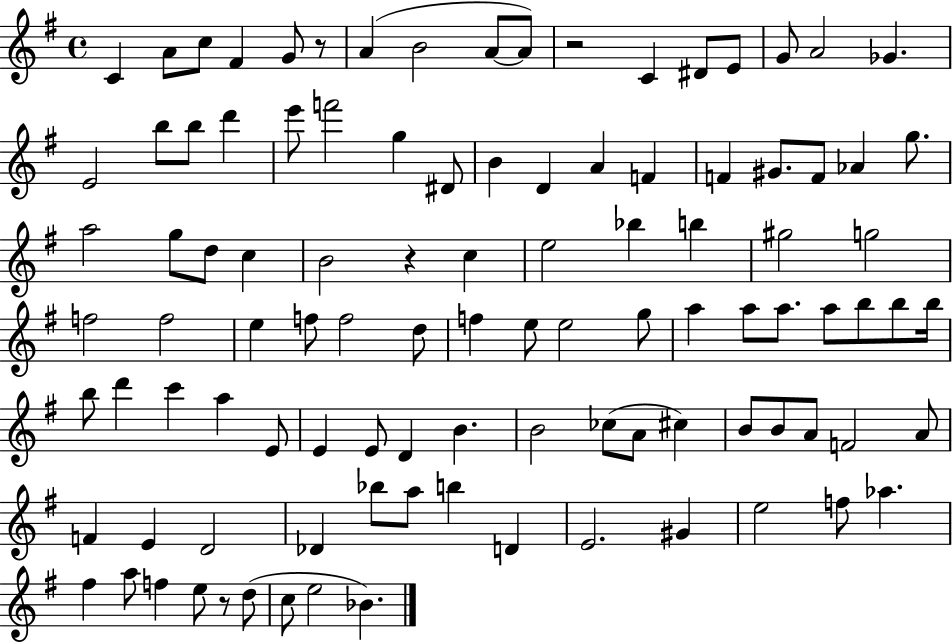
{
  \clef treble
  \time 4/4
  \defaultTimeSignature
  \key g \major
  c'4 a'8 c''8 fis'4 g'8 r8 | a'4( b'2 a'8~ a'8) | r2 c'4 dis'8 e'8 | g'8 a'2 ges'4. | \break e'2 b''8 b''8 d'''4 | e'''8 f'''2 g''4 dis'8 | b'4 d'4 a'4 f'4 | f'4 gis'8. f'8 aes'4 g''8. | \break a''2 g''8 d''8 c''4 | b'2 r4 c''4 | e''2 bes''4 b''4 | gis''2 g''2 | \break f''2 f''2 | e''4 f''8 f''2 d''8 | f''4 e''8 e''2 g''8 | a''4 a''8 a''8. a''8 b''8 b''8 b''16 | \break b''8 d'''4 c'''4 a''4 e'8 | e'4 e'8 d'4 b'4. | b'2 ces''8( a'8 cis''4) | b'8 b'8 a'8 f'2 a'8 | \break f'4 e'4 d'2 | des'4 bes''8 a''8 b''4 d'4 | e'2. gis'4 | e''2 f''8 aes''4. | \break fis''4 a''8 f''4 e''8 r8 d''8( | c''8 e''2 bes'4.) | \bar "|."
}